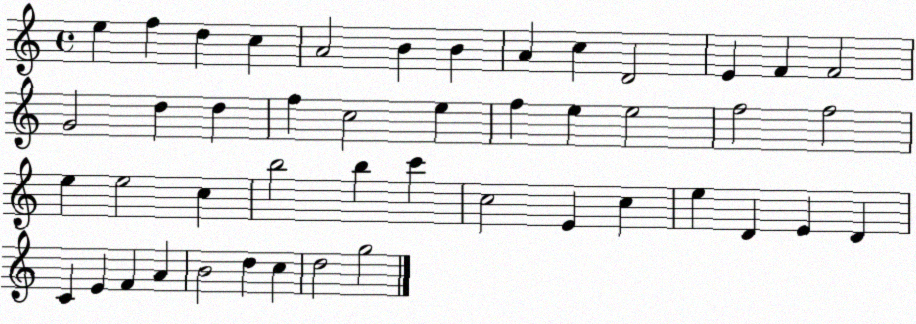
X:1
T:
M:C
L:1/8
K:C
e2 f2 d2 c2 | A4 B2 B2 | A2 c2 D4 | E2 F2 F4 |
G4 d2 d2 | f2 c4 e2 | f2 e2 e4 | f4 f4 |
e2 e4 c2 | b4 b2 c'2 | c4 E2 c2 | e2 D2 E2 D2 |
C2 E2 F2 A2 | B4 d2 c2 | d4 g4 |]